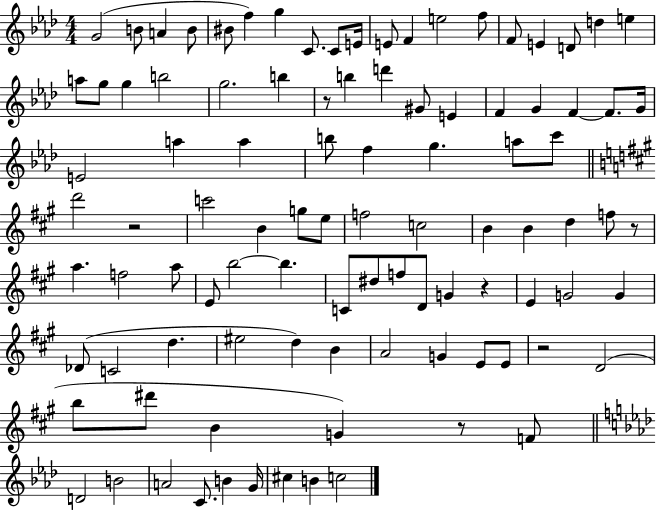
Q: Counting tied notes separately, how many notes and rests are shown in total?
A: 98